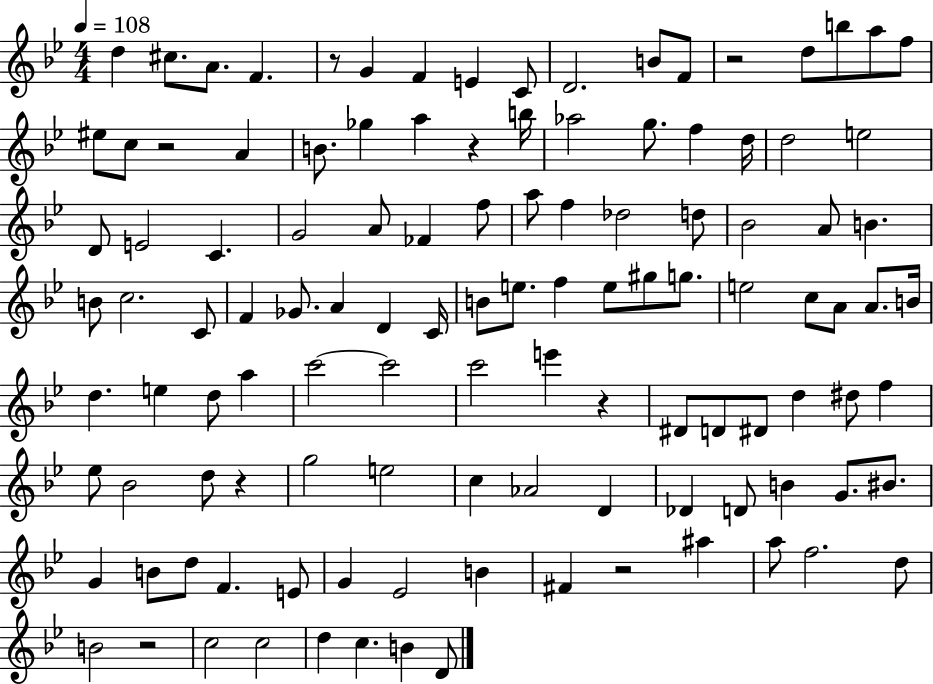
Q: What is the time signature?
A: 4/4